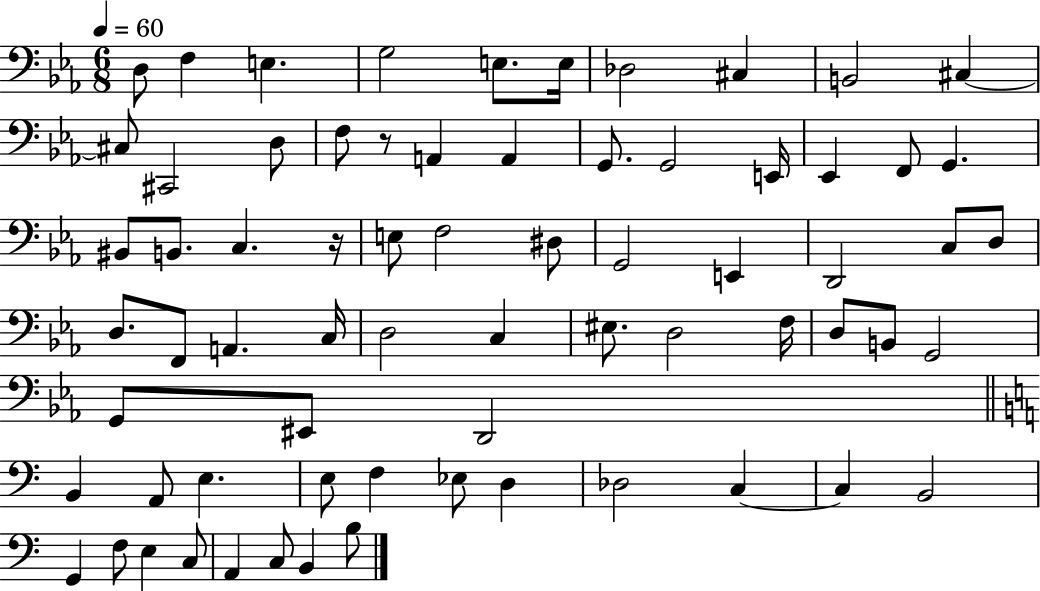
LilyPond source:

{
  \clef bass
  \numericTimeSignature
  \time 6/8
  \key ees \major
  \tempo 4 = 60
  d8 f4 e4. | g2 e8. e16 | des2 cis4 | b,2 cis4~ | \break cis8 cis,2 d8 | f8 r8 a,4 a,4 | g,8. g,2 e,16 | ees,4 f,8 g,4. | \break bis,8 b,8. c4. r16 | e8 f2 dis8 | g,2 e,4 | d,2 c8 d8 | \break d8. f,8 a,4. c16 | d2 c4 | eis8. d2 f16 | d8 b,8 g,2 | \break g,8 eis,8 d,2 | \bar "||" \break \key c \major b,4 a,8 e4. | e8 f4 ees8 d4 | des2 c4~ | c4 b,2 | \break g,4 f8 e4 c8 | a,4 c8 b,4 b8 | \bar "|."
}